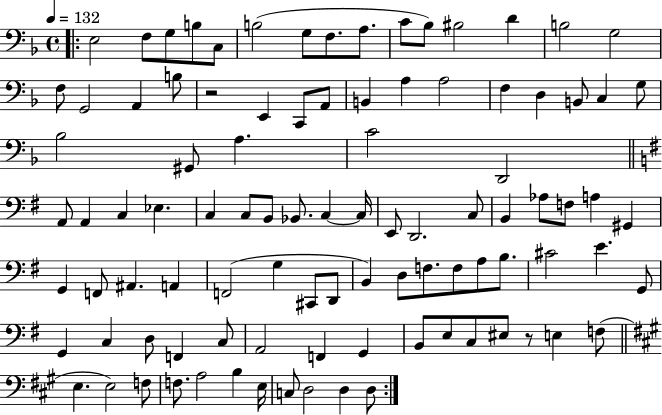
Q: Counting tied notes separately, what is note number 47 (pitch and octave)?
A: D2